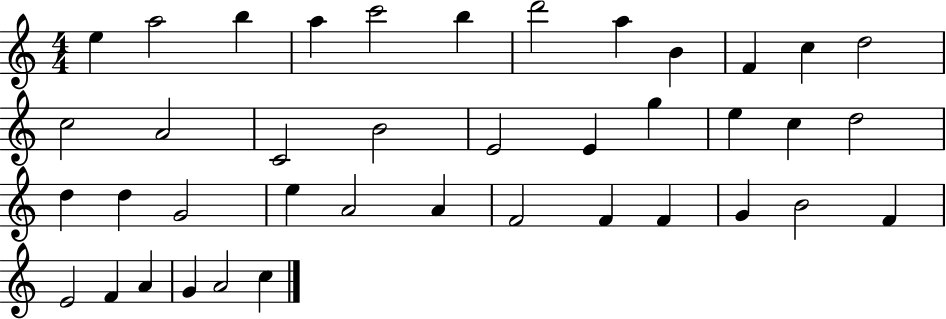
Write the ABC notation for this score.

X:1
T:
M:4/4
L:1/8
K:C
e2 a4 b2 | a2 c'4 b2 | d'4 a2 B2 | F2 c2 d4 |
c4 A4 | C4 B4 | E4 E2 g2 | e2 c2 d4 |
d2 d2 G4 | e2 A4 A2 | F4 F2 F2 | G2 B4 F2 |
E4 F2 A2 | G2 A4 c2 |]